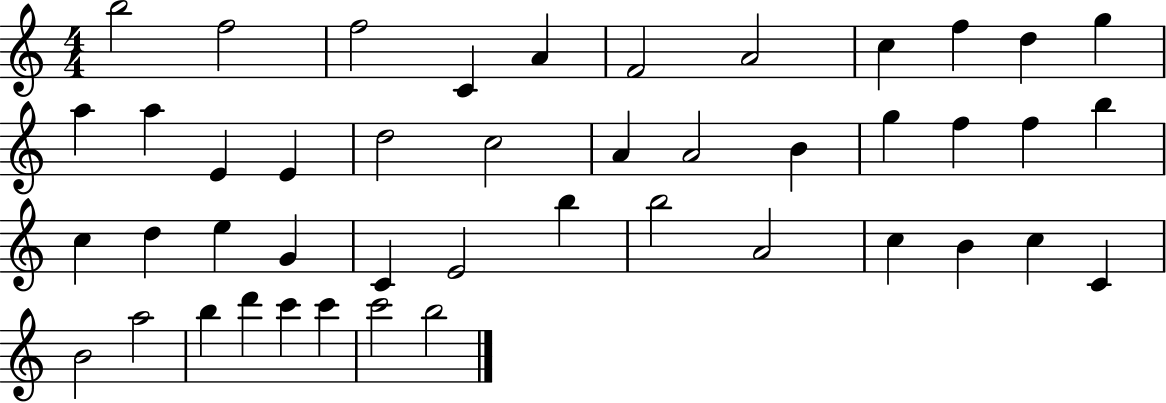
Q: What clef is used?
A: treble